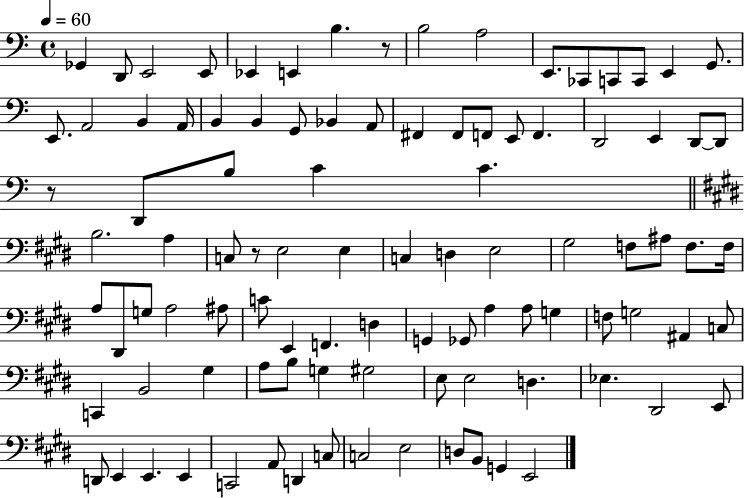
{
  \clef bass
  \time 4/4
  \defaultTimeSignature
  \key c \major
  \tempo 4 = 60
  ges,4 d,8 e,2 e,8 | ees,4 e,4 b4. r8 | b2 a2 | e,8. ces,8 c,8 c,8 e,4 g,8. | \break e,8. a,2 b,4 a,16 | b,4 b,4 g,8 bes,4 a,8 | fis,4 fis,8 f,8 e,8 f,4. | d,2 e,4 d,8~ d,8 | \break r8 d,8 b8 c'4 c'4. | \bar "||" \break \key e \major b2. a4 | c8 r8 e2 e4 | c4 d4 e2 | gis2 f8 ais8 f8. f16 | \break a8 dis,8 g8 a2 ais8 | c'8 e,4 f,4. d4 | g,4 ges,8 a4 a8 g4 | f8 g2 ais,4 c8 | \break c,4 b,2 gis4 | a8 b8 g4 gis2 | e8 e2 d4. | ees4. dis,2 e,8 | \break d,8 e,4 e,4. e,4 | c,2 a,8 d,4 c8 | c2 e2 | d8 b,8 g,4 e,2 | \break \bar "|."
}